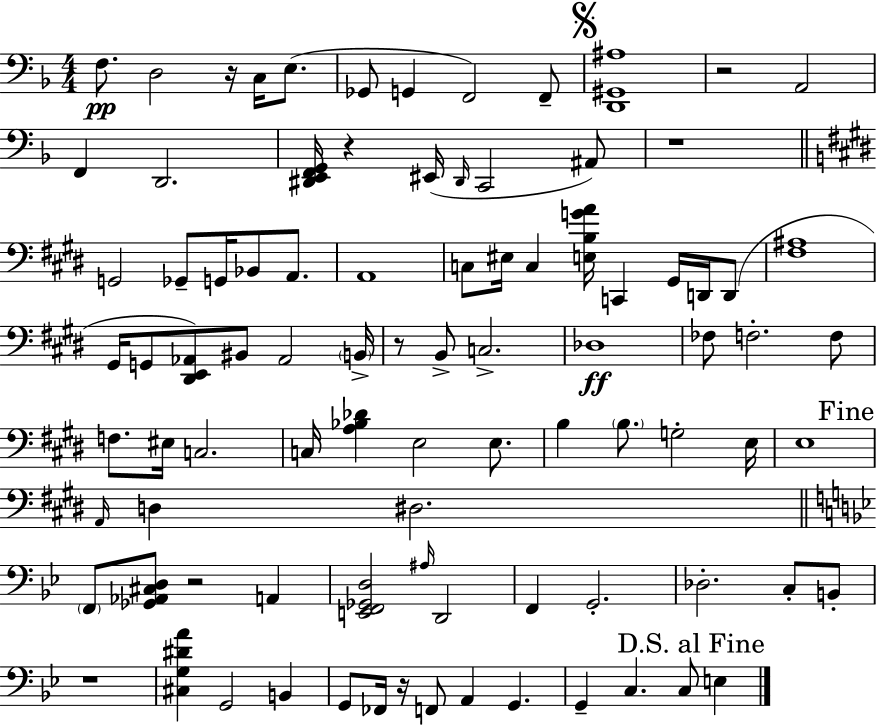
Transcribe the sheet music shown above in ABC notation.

X:1
T:
M:4/4
L:1/8
K:Dm clef=bass
!pp!F,3/2 D,4 z/2 C,/2 (E,3/2 | _G,, =G,,2 F,,4) !tenuto!F,, !segno!| [D,,^G,,^A,]8 | z4 A,,4 |
F,,2 D,,6 | [^D,,E,,F,,G,,]/2 z2 (^E,,/2 {^D,,/2} C,,4 ^A,,) | z8 ||
K:E clef=bass
=G,,4 !tenuto!_G,, =G,,/2 _B,, A,,3/2 | A,,8 | =C, ^E,/2 =C,2 [=E,B,=GA]/2 =C,,2 ^G,,/2 =D,,/2 (=D,, | [F,^A,]8 |
G,,/2 =G,, [D,,E,,_A,,]) ^B,, _A,,4 !accent!=B,,/2 | z !accent!B,, !accent!=C,6 | !ff!_D,8 | _F, .=F,6 =F, |
=F,3/2 ^E,/2 =C,6 | =C,/2 [A,_B,_D]2 E,4 E,3/2 | B,2 B,3/2 .=G,4 E,/2 | E,8 "^Fine"|
{A,,/2} =D,2 ^D,6 ||
K:Bb clef=bass
F,, [_G,,_A,,^C,D,] z4 =A,,2 | [=E,,F,,_G,,D,]4 {^A,/2} D,,4 | F,,2 .G,,6 | ._D,6 .C, .=B,, |
z8 | [^C,G,^DA]2 G,,4 =B,,2 | G,, _F,,/2 z/2 =F,, A,,2 G,,3 | !tenuto!G,,2 C,3 C, =E,2 "^D.S. al Fine"|]